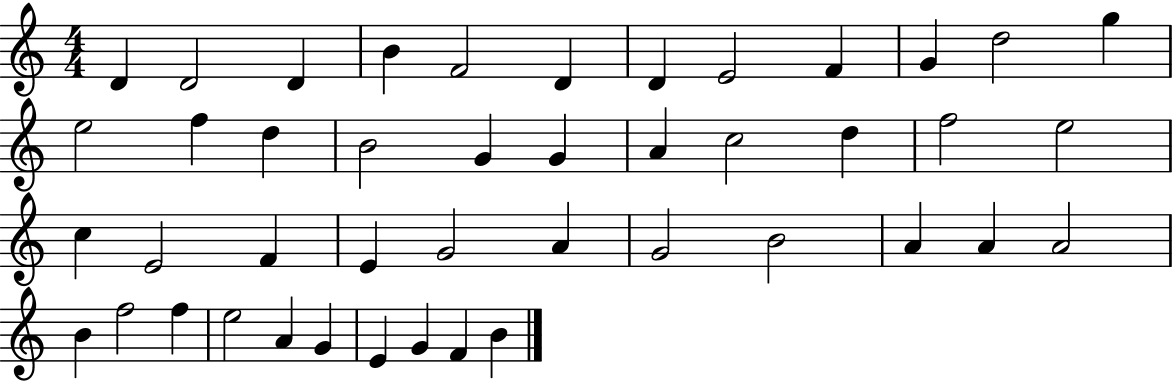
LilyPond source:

{
  \clef treble
  \numericTimeSignature
  \time 4/4
  \key c \major
  d'4 d'2 d'4 | b'4 f'2 d'4 | d'4 e'2 f'4 | g'4 d''2 g''4 | \break e''2 f''4 d''4 | b'2 g'4 g'4 | a'4 c''2 d''4 | f''2 e''2 | \break c''4 e'2 f'4 | e'4 g'2 a'4 | g'2 b'2 | a'4 a'4 a'2 | \break b'4 f''2 f''4 | e''2 a'4 g'4 | e'4 g'4 f'4 b'4 | \bar "|."
}